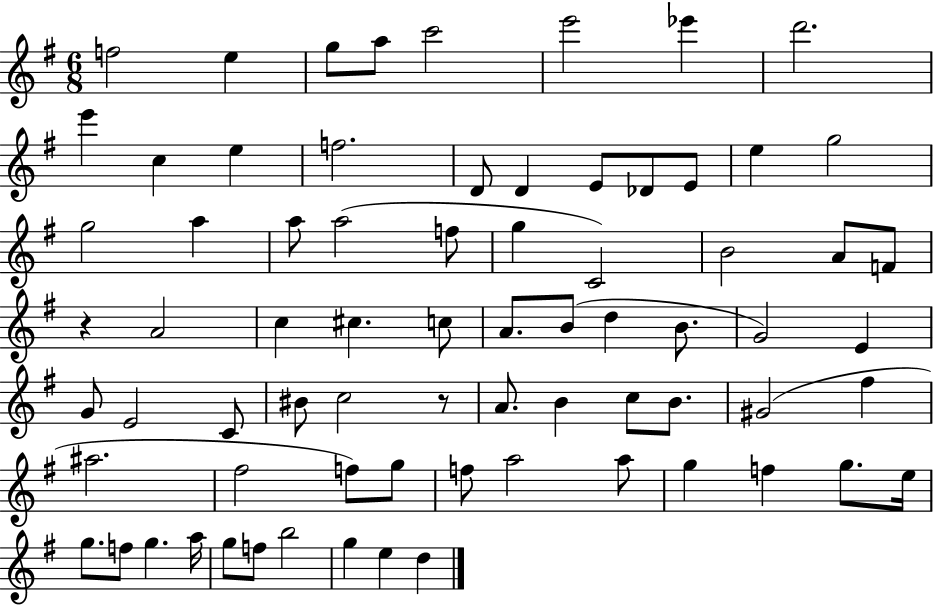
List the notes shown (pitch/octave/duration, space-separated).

F5/h E5/q G5/e A5/e C6/h E6/h Eb6/q D6/h. E6/q C5/q E5/q F5/h. D4/e D4/q E4/e Db4/e E4/e E5/q G5/h G5/h A5/q A5/e A5/h F5/e G5/q C4/h B4/h A4/e F4/e R/q A4/h C5/q C#5/q. C5/e A4/e. B4/e D5/q B4/e. G4/h E4/q G4/e E4/h C4/e B#4/e C5/h R/e A4/e. B4/q C5/e B4/e. G#4/h F#5/q A#5/h. F#5/h F5/e G5/e F5/e A5/h A5/e G5/q F5/q G5/e. E5/s G5/e. F5/e G5/q. A5/s G5/e F5/e B5/h G5/q E5/q D5/q